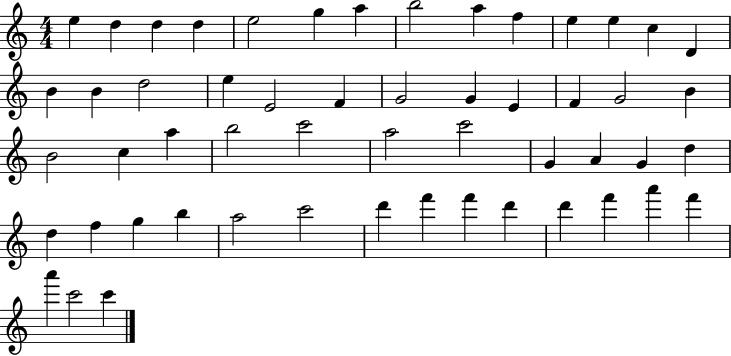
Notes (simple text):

E5/q D5/q D5/q D5/q E5/h G5/q A5/q B5/h A5/q F5/q E5/q E5/q C5/q D4/q B4/q B4/q D5/h E5/q E4/h F4/q G4/h G4/q E4/q F4/q G4/h B4/q B4/h C5/q A5/q B5/h C6/h A5/h C6/h G4/q A4/q G4/q D5/q D5/q F5/q G5/q B5/q A5/h C6/h D6/q F6/q F6/q D6/q D6/q F6/q A6/q F6/q A6/q C6/h C6/q